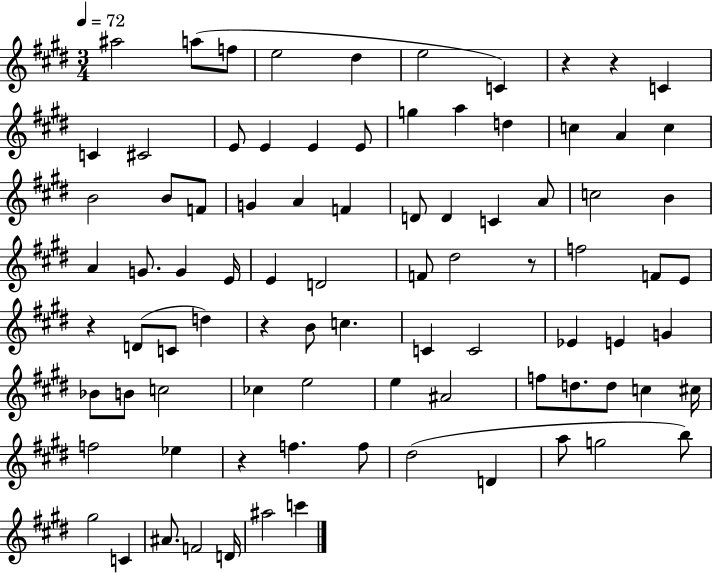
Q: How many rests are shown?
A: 6